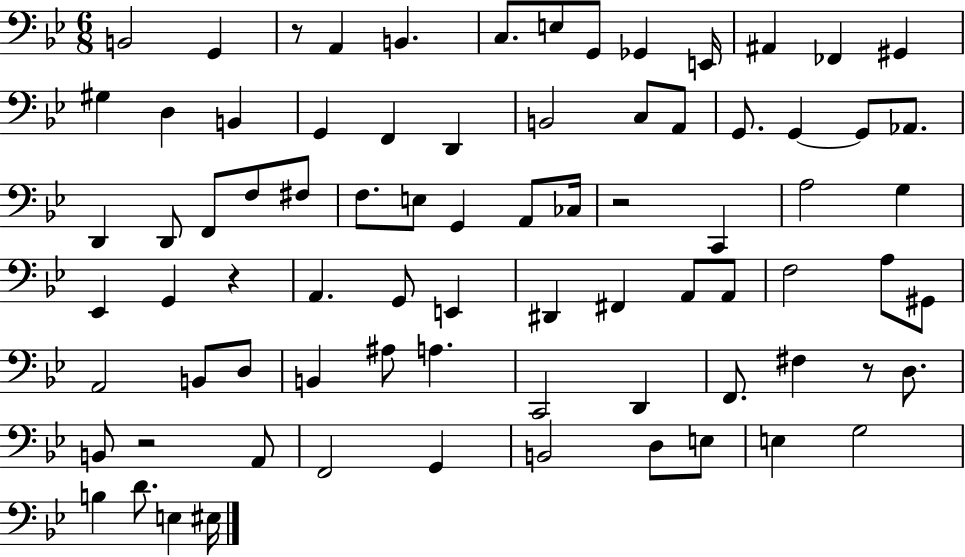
B2/h G2/q R/e A2/q B2/q. C3/e. E3/e G2/e Gb2/q E2/s A#2/q Fb2/q G#2/q G#3/q D3/q B2/q G2/q F2/q D2/q B2/h C3/e A2/e G2/e. G2/q G2/e Ab2/e. D2/q D2/e F2/e F3/e F#3/e F3/e. E3/e G2/q A2/e Cb3/s R/h C2/q A3/h G3/q Eb2/q G2/q R/q A2/q. G2/e E2/q D#2/q F#2/q A2/e A2/e F3/h A3/e G#2/e A2/h B2/e D3/e B2/q A#3/e A3/q. C2/h D2/q F2/e. F#3/q R/e D3/e. B2/e R/h A2/e F2/h G2/q B2/h D3/e E3/e E3/q G3/h B3/q D4/e. E3/q E#3/s